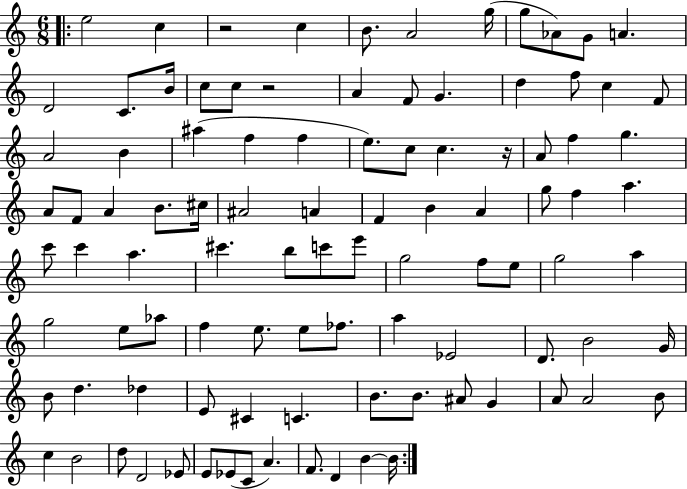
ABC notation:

X:1
T:
M:6/8
L:1/8
K:C
|: e4 c2 | z4 c2 | B3/2 A4 (g/2 | g _A) G =A3 |
D4 C3/2 B/2 | c c z4 | A2 F G3 | d2 f c2 F |
A4 B2 | (^a2 f2 f2 | e3/2) c c3 z/2 | A f2 g3 |
A F A2 B3/2 ^c/2 | ^A4 =A2 | F2 B2 A2 | g f2 a3 |
c' c'2 a3 | ^c'3 b =c' e' | g4 f e | g4 a2 |
g4 e _a | f2 e3/2 e _f3/2 | a2 _E4 | D3/2 B4 G/2 |
B d3 _d2 | E ^C2 =C3 | B3/2 B3/2 ^A G2 | A A4 B |
c2 B4 | d D4 _E | E (_E C A3) | F3/2 D2 B2- B/2 :|